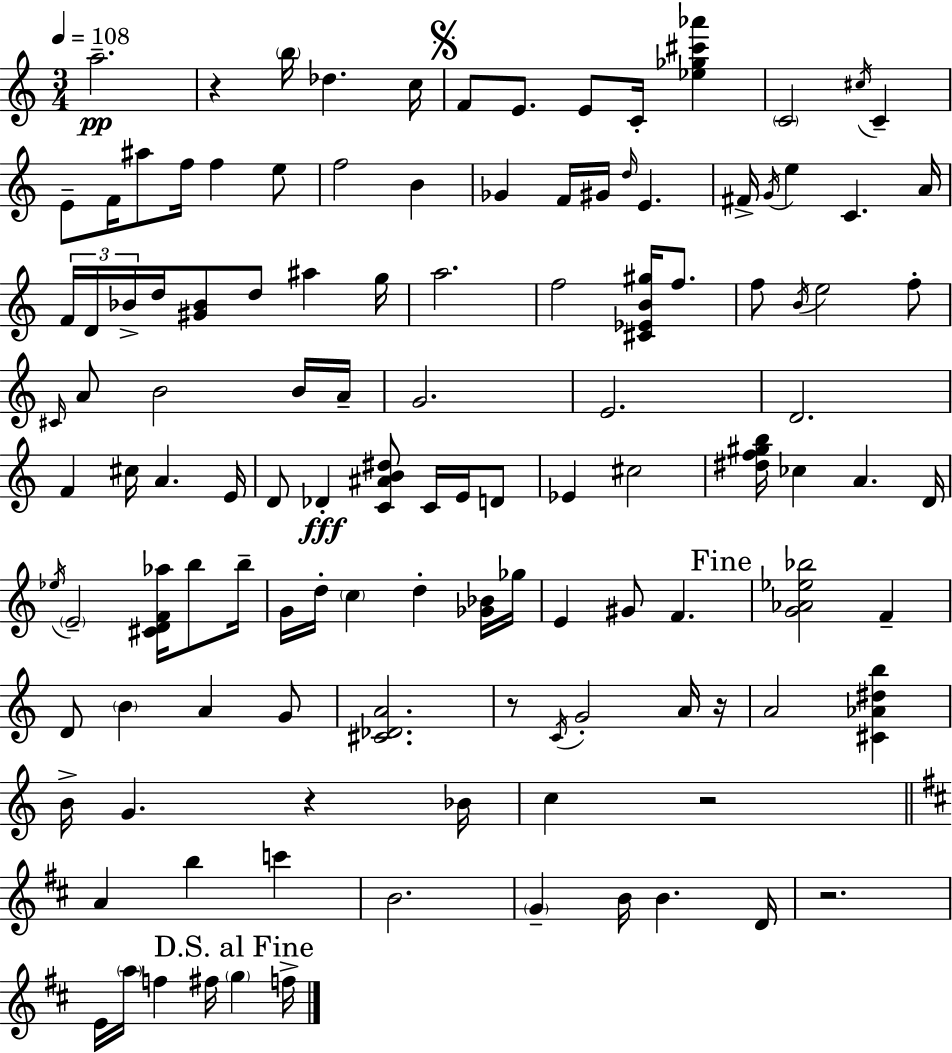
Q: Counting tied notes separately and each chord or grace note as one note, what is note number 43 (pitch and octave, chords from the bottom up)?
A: F5